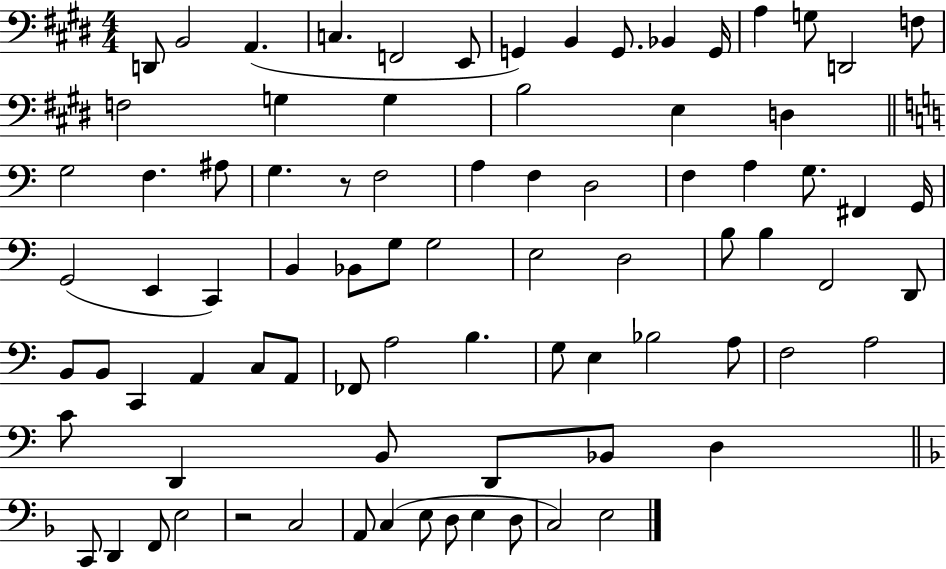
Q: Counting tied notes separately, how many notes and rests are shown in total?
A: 83